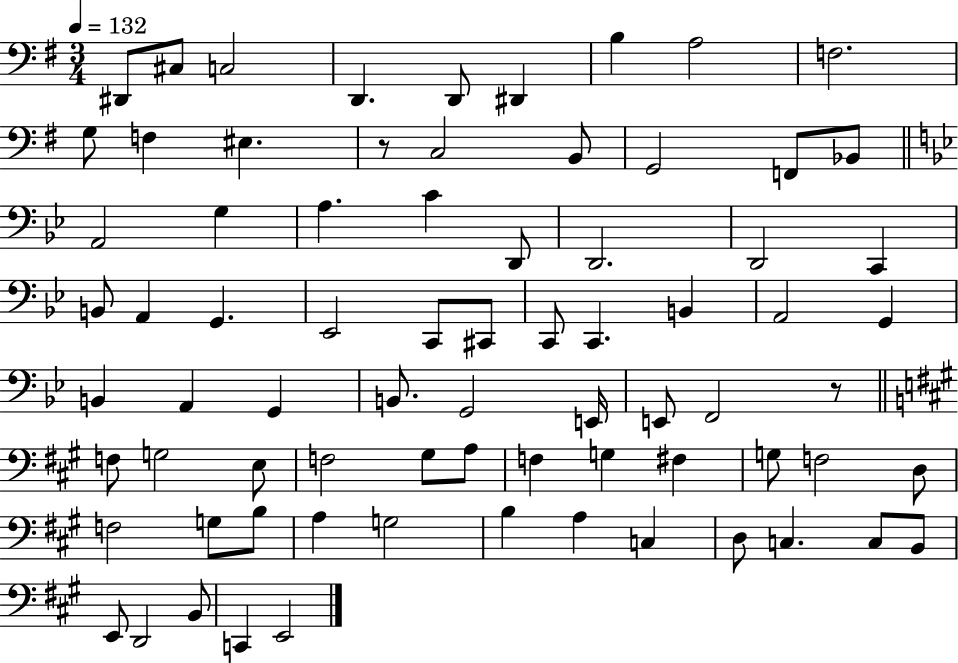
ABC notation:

X:1
T:
M:3/4
L:1/8
Q:1/4=132
K:G clef=bass
^D,, ^C, =C,4 | D,,3 D,, ^D,,2 | B,2 A,4 | =F,6 |
G, =F,2 ^E,3 | z C,4 B,, | G,,4 =F,, _B,, ||
K:Bb clef=bass
A,,4 G,2 | A,3 C2 D,, | D,,6 | D,,4 C,,2 |
=B,, A,,2 G,,3 | E,,4 C,, ^C,, | C,, C,,3 =B,,2 | A,,4 G,,2 |
=B,,2 A,,2 G,,2 | =B,,3/2 G,,4 =E,,/2 | =E,, F,,4 z ||
K:A clef=bass
=F, =G,4 E, | =F,4 G, A, | =F,2 =G,2 ^F,2 | =G, =F,4 D, |
=F,4 =G, B, | A,2 =G,4 | B,2 A,2 =C,2 | D, =C,3 =C, B,, |
E,, D,,4 B,, | =C,,2 E,,4 |]